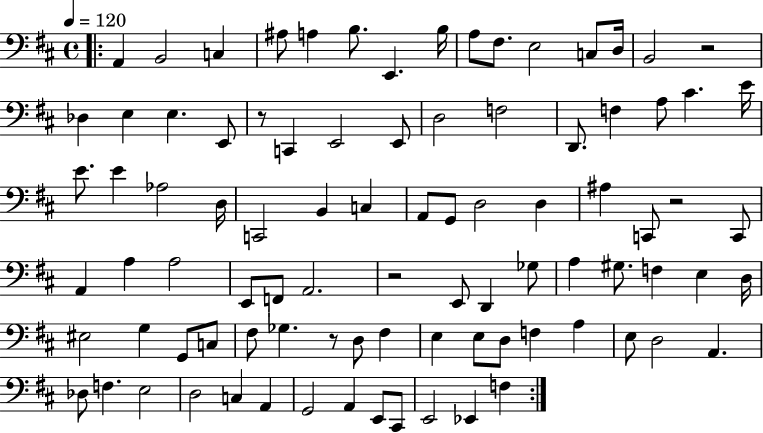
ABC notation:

X:1
T:
M:C
L:1/8
Q:1/4=120
K:D clef=bass
|: A,,2 B,,4 =C,2 | ^A, =A,2 B,3/2 E,,3 B,/2 | A, F,3/2 E,4 =C, D,/2 | B,,4 z4 |
_D,2 E,2 E,3 E,, | z =C,,2 E,,4 E,, | D,4 =F,4 | D,,3/2 =F,2 A, C3 E/2 |
E3/2 E2 _A,4 D,/2 | =C,,4 B,,2 =C,2 | A,, G,, D,4 D,2 | ^A,2 =C,, z4 =C,, |
A,,2 A,2 A,4 | E,, =F,, A,,6 | z4 E,, D,,2 _G, | A,2 ^G,3/2 =F,2 E,2 D,/2 |
^E,4 G,2 G,, =C, | F, _G,3 z D, F,2 | E,2 E, D, =F,2 A,2 | E, D,4 A,,3 |
_D, =F,3 E,4 | D,4 =C,2 A,,2 | G,,4 A,,2 E,, C,, | E,,4 _E,,2 =F,2 :|